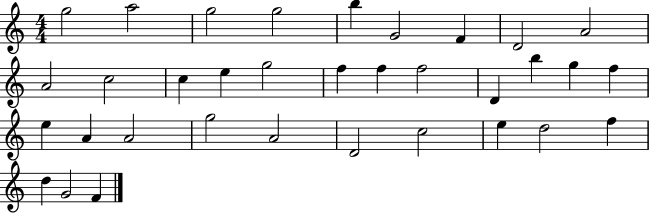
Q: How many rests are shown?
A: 0